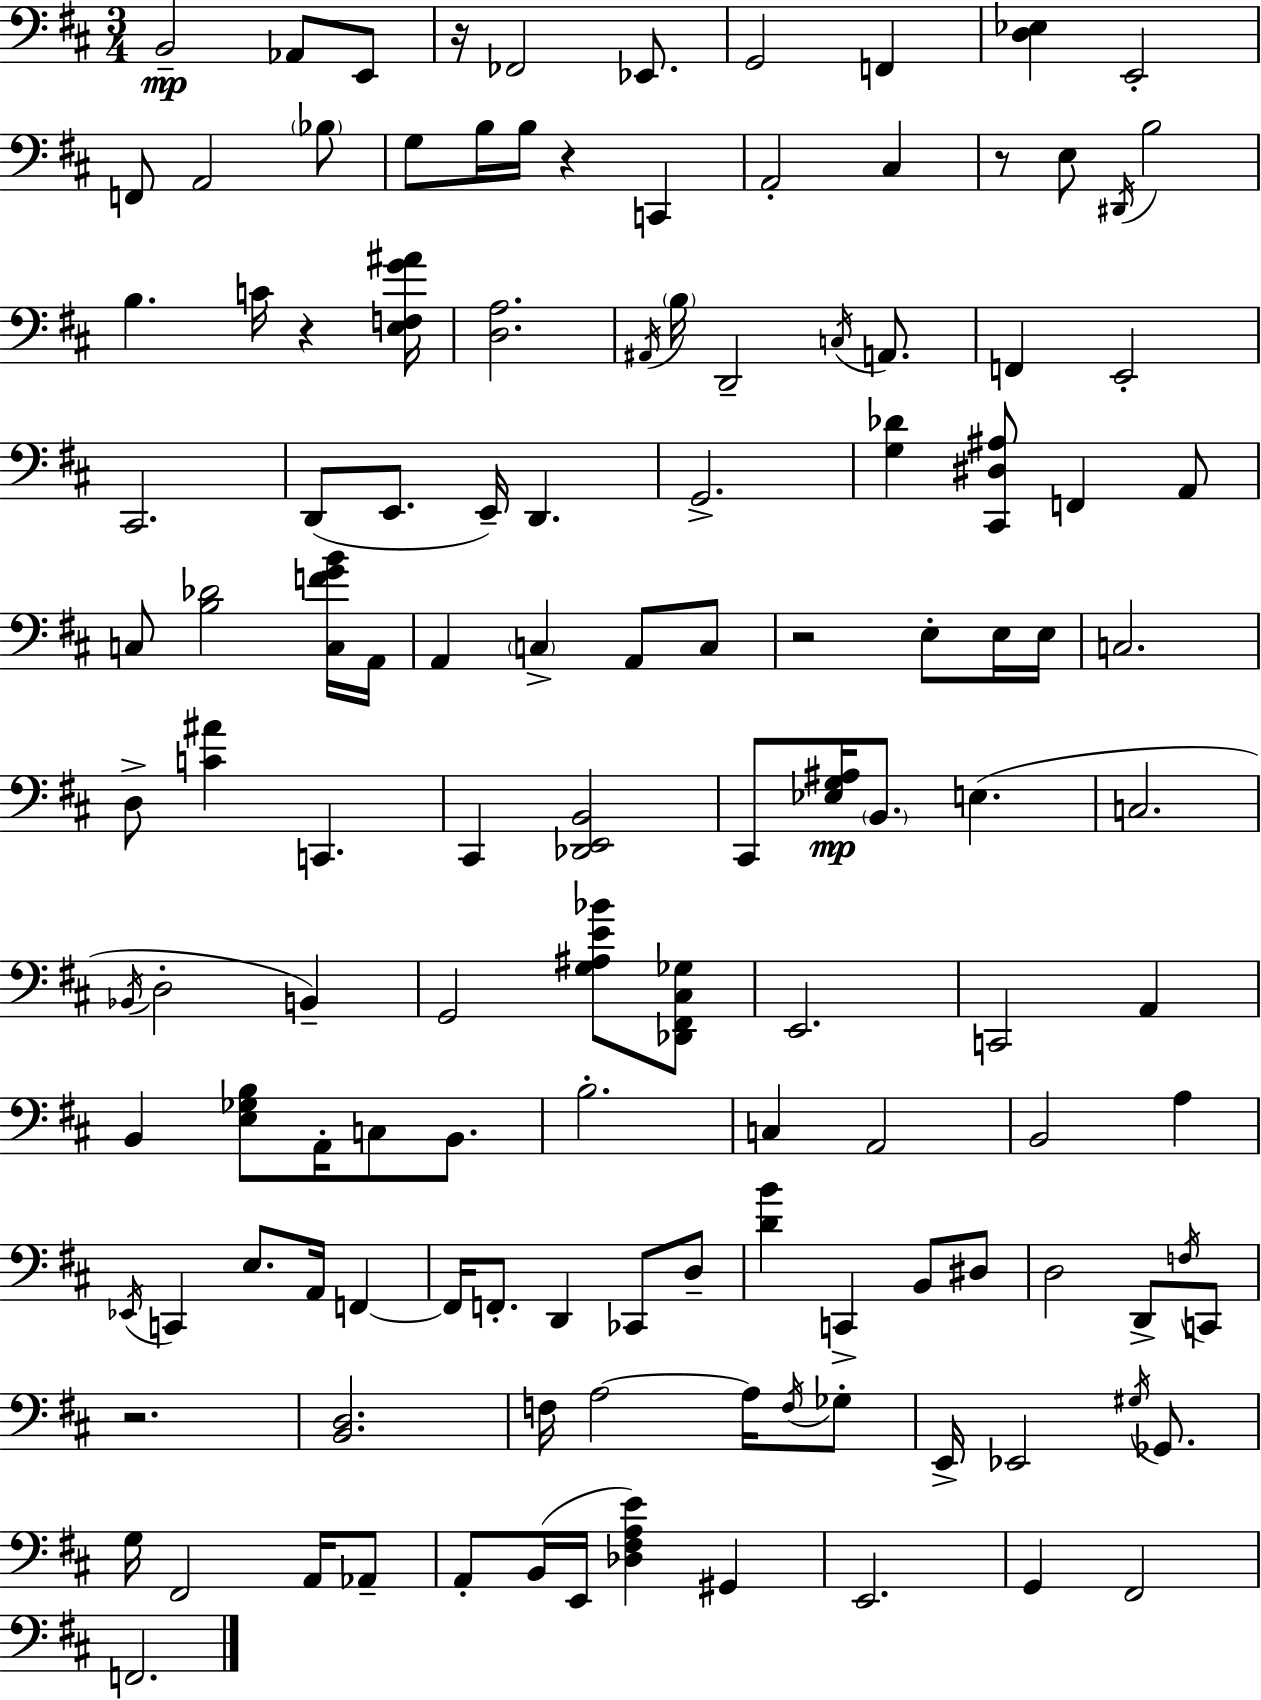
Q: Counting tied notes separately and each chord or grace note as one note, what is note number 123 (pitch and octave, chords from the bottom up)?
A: F#2